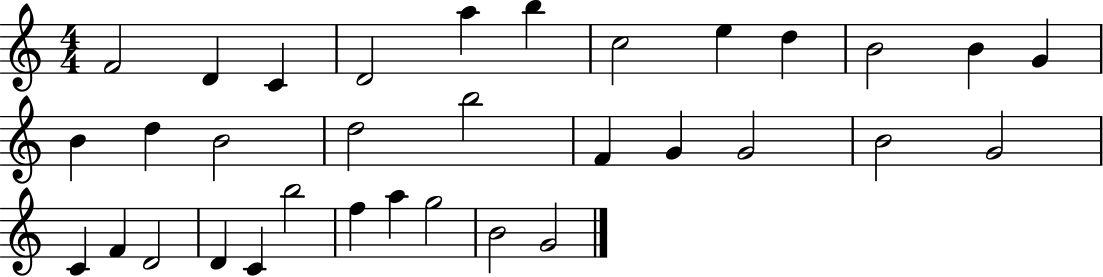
X:1
T:
M:4/4
L:1/8
K:C
F4 D2 C2 | D4 a2 b2 | c4 e2 d2 | B4 B2 G2 |
B2 d2 B4 | d4 b4 | F2 G2 G4 | B4 G4 |
C2 F2 D4 | D2 C2 b4 | f2 a2 g4 | B4 G4 |]